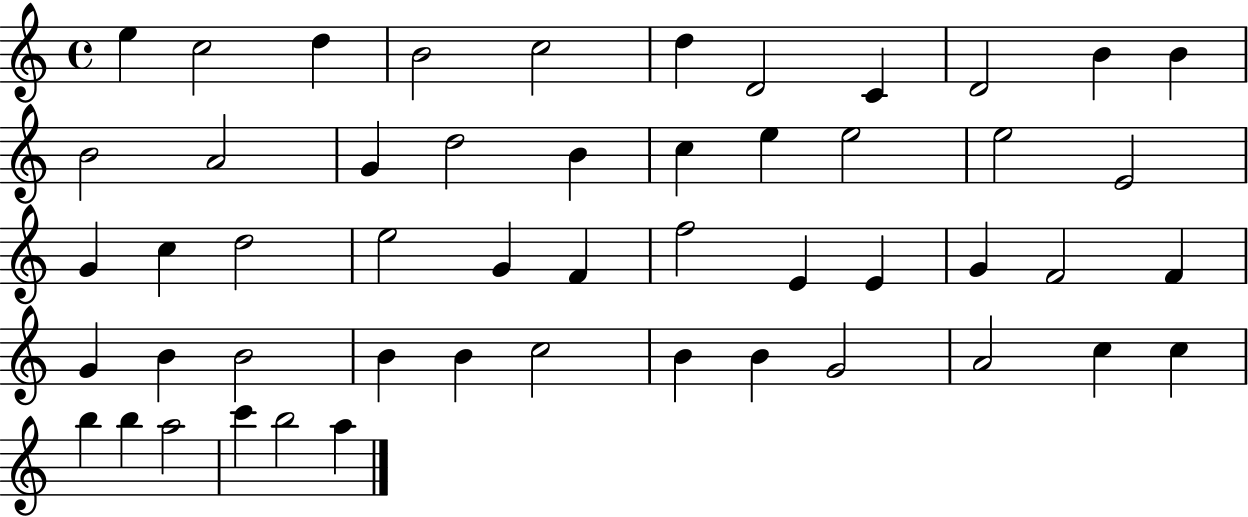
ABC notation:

X:1
T:
M:C
L:1/8
K:C
e2 c4 d2 | B4 c4 | d2 D4 C2 | D4 B2 B2 |
B4 A4 | G2 d4 B2 | c2 e2 e4 | e4 E4 |
G2 c2 d4 | e4 G2 F2 | f4 E2 E2 | G2 F4 F2 |
G2 B2 B4 | B2 B2 c4 | B2 B2 G4 | A4 c2 c2 |
b2 b2 a4 | c'2 b4 a2 |]